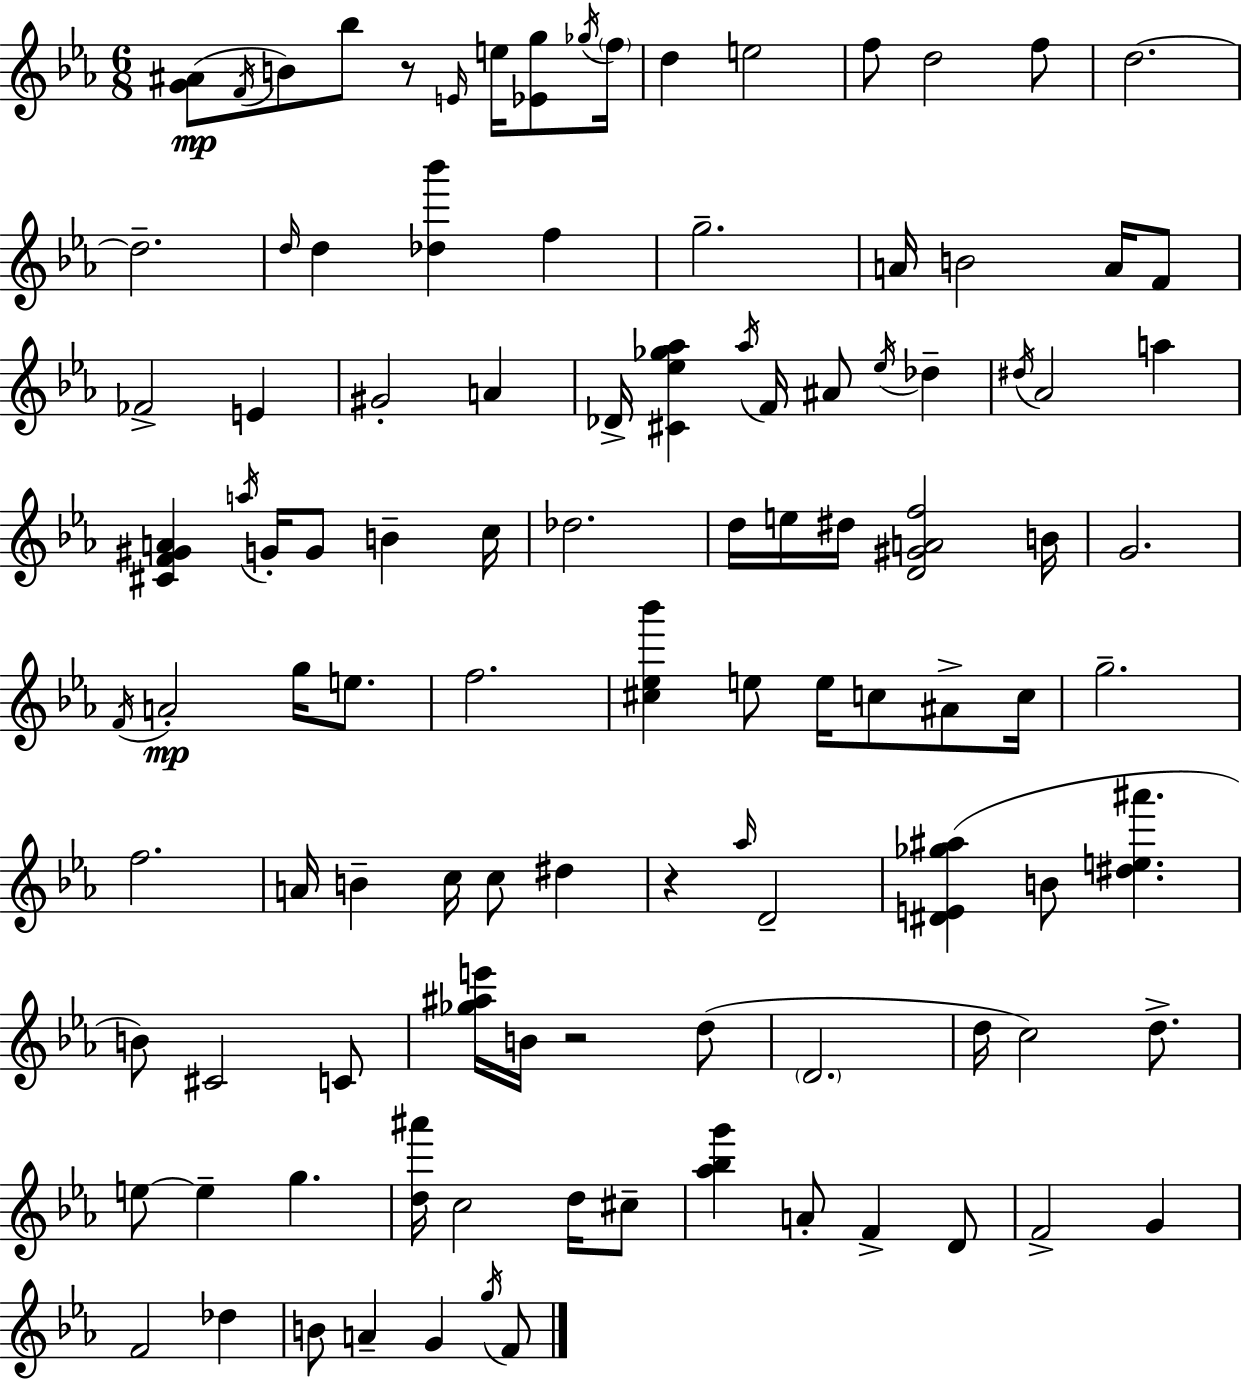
X:1
T:
M:6/8
L:1/8
K:Cm
(!mp![G^A] {/F/2} =B) _b z {=E/2} =e/2 [_Eg] {/_g/2} f/2 | d2 =e4 | f d4 f | d6- |
!tenuto!d6 | {d/2} d2 [_db']2 f2 | !tenuto!g6 | =A/2 =B4 =A/2 F |
!accent!_F4 =E2 | .^G4 =A2 | !accent!_D/2 [^Ce_ga]2 {/a/2} F/2 ^A {/e/2} !tenuto!_d2 | {/^d/2} A4 =a2 |
[^CF^G=A]2 {/=a/2} .=G/2 =G !tenuto!=B2 =c/2 | _d6 | d/2 =e/2 ^d/2 [=D^G=Af]4 =B/2 | G6 |
{/F/2} !mp!.=A4 g/2 =e3/2 | f6 | [^ceb']2 =e =e/2 =c !accent!^A =c/2 | !tenuto!g6 |
f6 | =A/2 !tenuto!=B2 c/2 c ^d2 | z2 {a/2} !tenuto!D4 | ([^D=E_g^a]2 =B [^d=e^a']3 |
=B) ^C4 =C | [_g^a=e']/2 =B/2 z4 (d | D6 | d/2 c4) !accent!d3/2 |
=e- !tenuto!=e2 g3 | [d^a']/2 c4 d/2 !tenuto!^c | [abg']2 .=A !accent!F2 D | !accent!F4 G2 |
F4 _d2 | =B !tenuto!=A2 G2 {/g/2} F |]